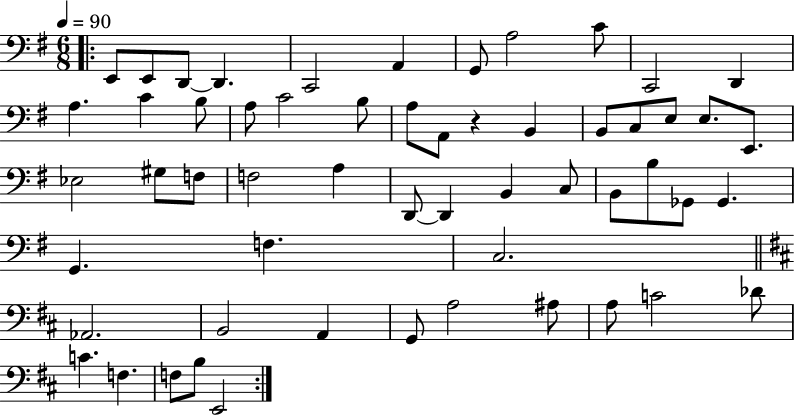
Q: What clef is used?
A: bass